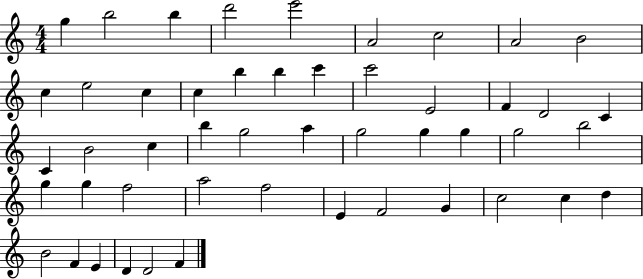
G5/q B5/h B5/q D6/h E6/h A4/h C5/h A4/h B4/h C5/q E5/h C5/q C5/q B5/q B5/q C6/q C6/h E4/h F4/q D4/h C4/q C4/q B4/h C5/q B5/q G5/h A5/q G5/h G5/q G5/q G5/h B5/h G5/q G5/q F5/h A5/h F5/h E4/q F4/h G4/q C5/h C5/q D5/q B4/h F4/q E4/q D4/q D4/h F4/q